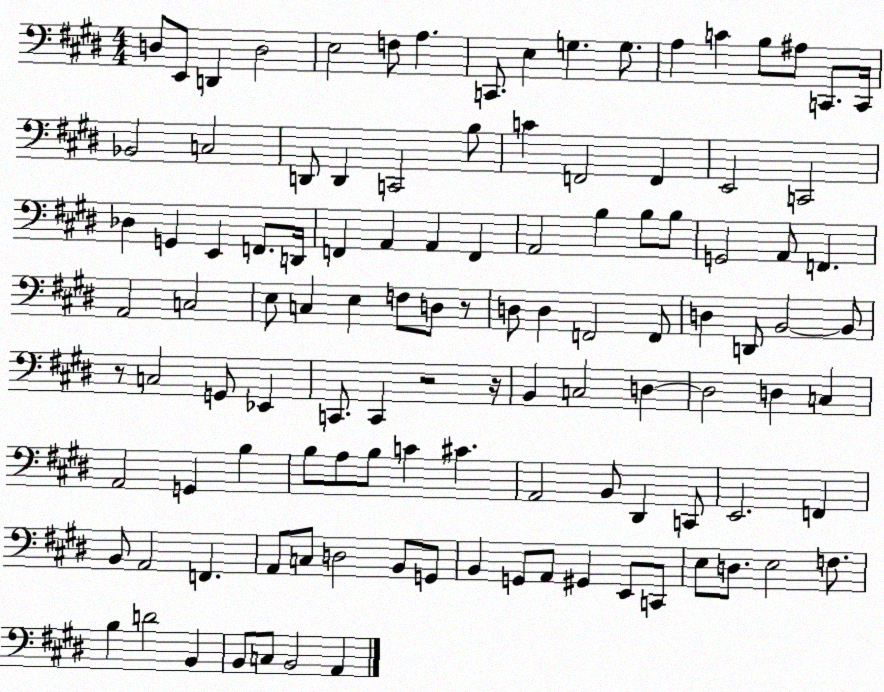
X:1
T:
M:4/4
L:1/8
K:E clef=bass
=D, E,, =D,,2 =D,4 | E,4 =F, A,3 | =C,,3/2 E,2 =G,3 =G,3/2 | A,2 =C2 B, ^A, =C,,3/2 =C,,/2 |
_B,,4 =C,4 | =D,, =D,,2 =C,,4 B, | =C2 =F,,4 =F,,2 | E,,4 =C,,4 |
_D,2 =G,,2 E,,2 =F,,3/2 =D,,/2 | =F,,2 A,,2 A,,2 =F,,2 | A,,4 B,2 B, B, | =G,,4 A,, =F,,3 |
A,,4 =C,4 | E, =C,2 E,2 =F, =D, z | =D, =D,2 =F,,4 =F,, | =D,2 =D,, B,,4- B,, |
z =C,4 =G,, _E,,2 | =C,,3/2 =C,,2 z4 z/2 | B,,2 =C,4 =D,2- | =D,4 =D,2 =C,2 |
A,,4 =G,,2 B,2 | B, A, B, =C2 ^C3 | A,,4 B,, D,,2 =C,, | E,,6 =F,,2 |
B,, A,,4 =F,,3 | A,, =C, =D,4 B,, =G,, | B,,2 =G,, A,, ^G,,2 E,, =C,, | E, =D,3/2 E,4 =F,3/2 |
B,2 =D4 B,,2 | B,, =C, B,,4 A,,2 |]